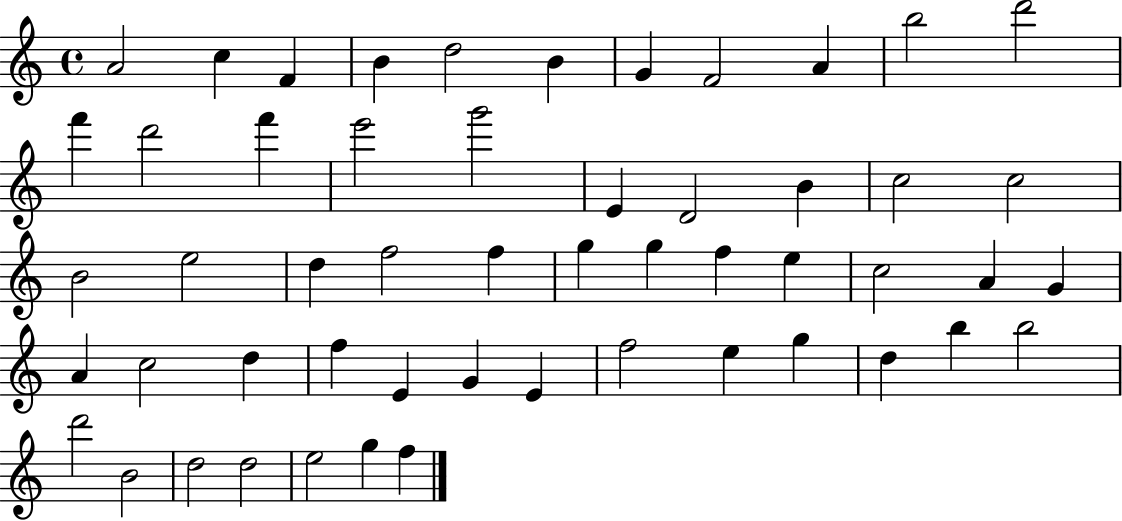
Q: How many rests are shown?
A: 0